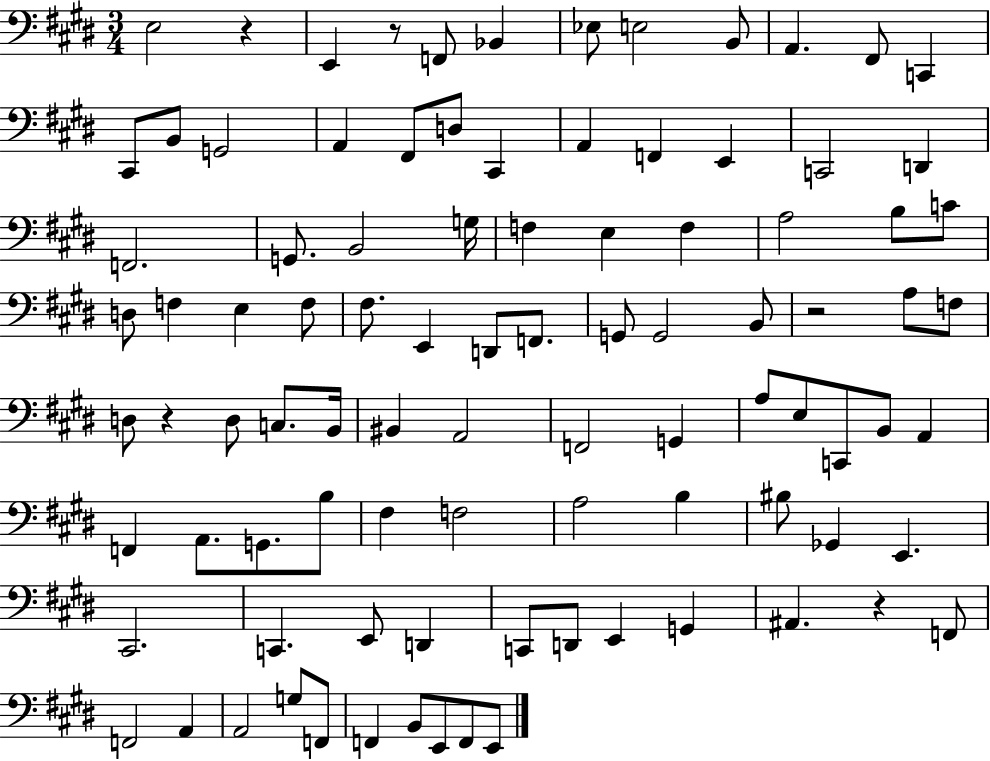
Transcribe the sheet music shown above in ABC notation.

X:1
T:
M:3/4
L:1/8
K:E clef=bass
E,4 z2 | E,,2 z =F,, _B,,2 | _E, =E,4 B,, | A,,3 F,, =C,,2 |
C,, B,, =G,,4 | A,,2 F,, =D, C,,2 | A,,2 =F,,2 E,,2 | =C,,4 =D,,2 |
=F,,6 | =G,,3/2 B,,4 =G,/2 | =F,2 E,2 =F,2 | A,4 B, =C |
=D, =F,2 E,2 =F, | F,3/2 E,,2 =D,, =F,,3/2 | =G,, =G,,4 B,, | z4 A, =F, |
=D, z2 =D, =C,3/2 B,,/2 | ^B,,2 A,,4 | =F,,4 =G,,2 | A, E, =C,, B,, A,,2 |
=F,,2 A,,3/2 =G,,3/2 B, | F,2 =F,4 | A,4 B,2 | ^B, _G,,2 E,,3 |
C,,6 | =C,,3 E,, =D,,2 | =C,, =D,, E,,2 =G,,2 | ^A,,3 z2 =F,, |
=F,,4 A,,2 | A,,4 =G, =F,, | =F,,2 B,, E,, =F,, E,, |]